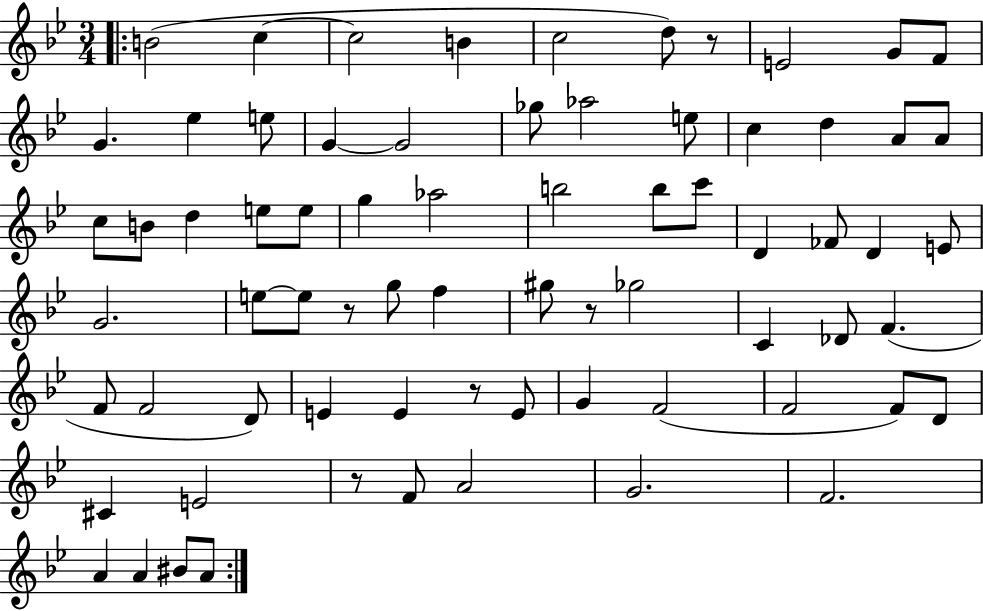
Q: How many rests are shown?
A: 5